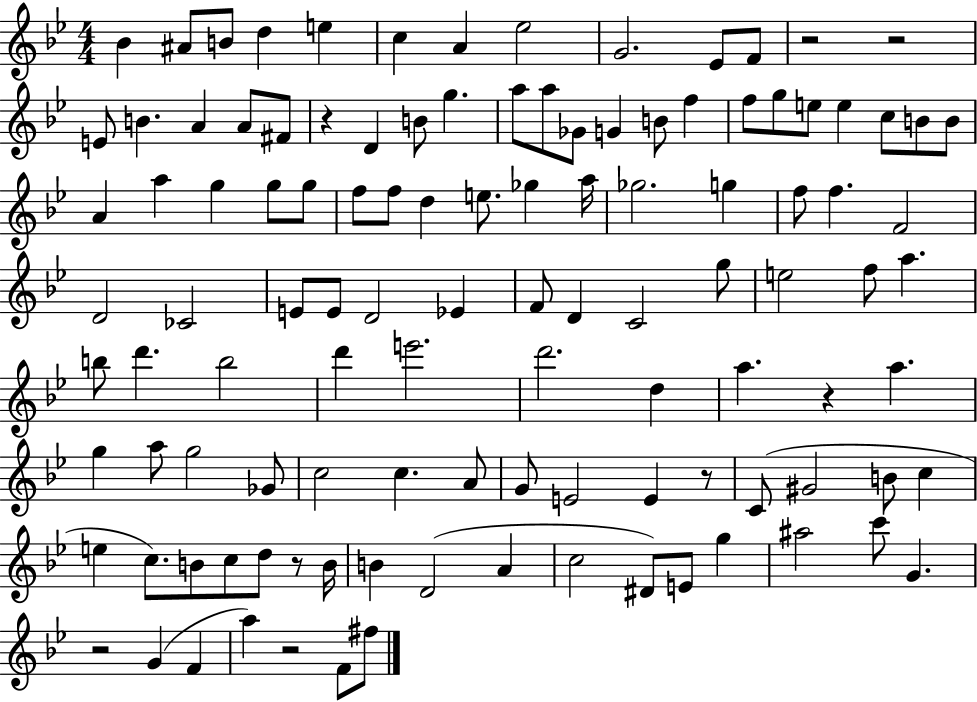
Bb4/q A#4/e B4/e D5/q E5/q C5/q A4/q Eb5/h G4/h. Eb4/e F4/e R/h R/h E4/e B4/q. A4/q A4/e F#4/e R/q D4/q B4/e G5/q. A5/e A5/e Gb4/e G4/q B4/e F5/q F5/e G5/e E5/e E5/q C5/e B4/e B4/e A4/q A5/q G5/q G5/e G5/e F5/e F5/e D5/q E5/e. Gb5/q A5/s Gb5/h. G5/q F5/e F5/q. F4/h D4/h Cb4/h E4/e E4/e D4/h Eb4/q F4/e D4/q C4/h G5/e E5/h F5/e A5/q. B5/e D6/q. B5/h D6/q E6/h. D6/h. D5/q A5/q. R/q A5/q. G5/q A5/e G5/h Gb4/e C5/h C5/q. A4/e G4/e E4/h E4/q R/e C4/e G#4/h B4/e C5/q E5/q C5/e. B4/e C5/e D5/e R/e B4/s B4/q D4/h A4/q C5/h D#4/e E4/e G5/q A#5/h C6/e G4/q. R/h G4/q F4/q A5/q R/h F4/e F#5/e